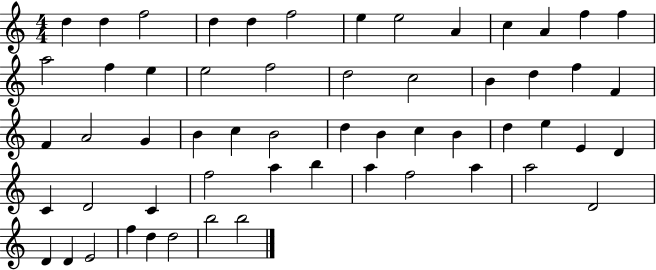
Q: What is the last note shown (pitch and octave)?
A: B5